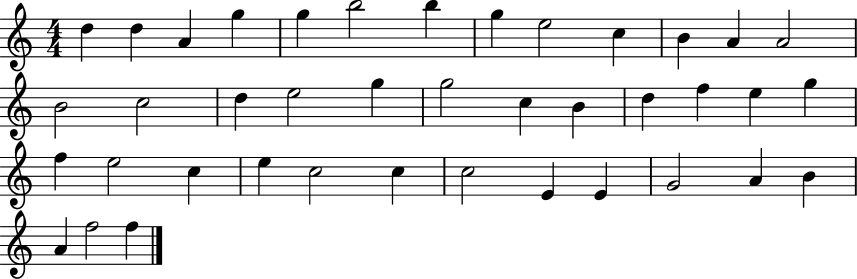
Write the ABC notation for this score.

X:1
T:
M:4/4
L:1/8
K:C
d2 d2 A2 g2 | g2 b4 b2 | g2 e4 c2 | B2 A2 A4 |
B4 c4 | d2 e4 g2 | g4 c2 B2 | d2 f2 e2 g2 |
f2 e4 c2 | e2 c4 c2 | c4 E2 E2 | G4 A2 B2 |
A2 f4 f2 |]